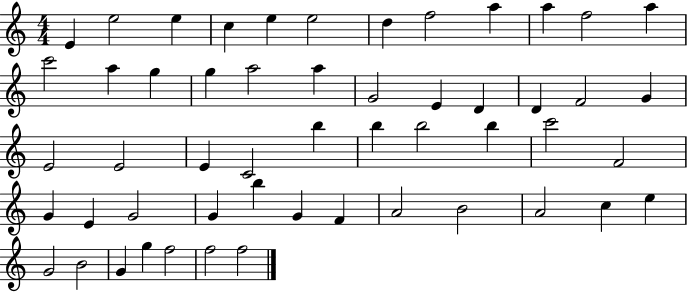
E4/q E5/h E5/q C5/q E5/q E5/h D5/q F5/h A5/q A5/q F5/h A5/q C6/h A5/q G5/q G5/q A5/h A5/q G4/h E4/q D4/q D4/q F4/h G4/q E4/h E4/h E4/q C4/h B5/q B5/q B5/h B5/q C6/h F4/h G4/q E4/q G4/h G4/q B5/q G4/q F4/q A4/h B4/h A4/h C5/q E5/q G4/h B4/h G4/q G5/q F5/h F5/h F5/h